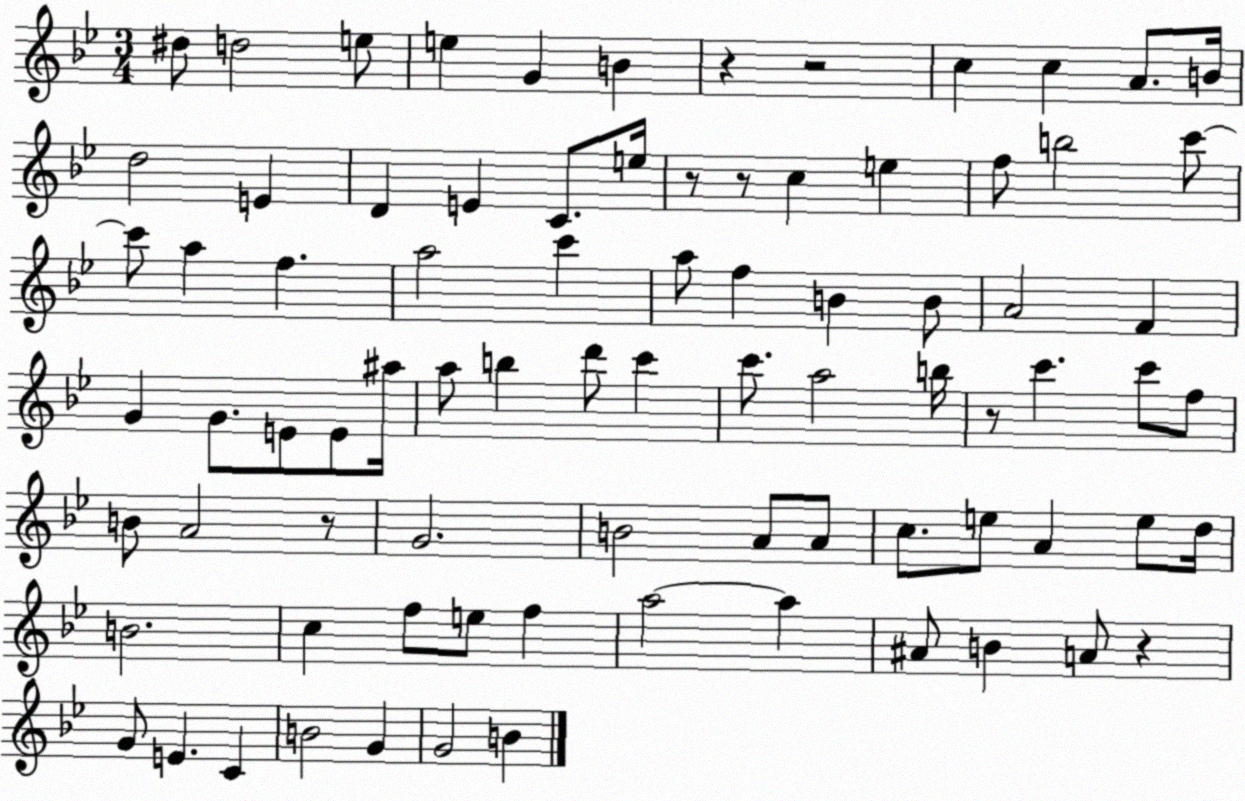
X:1
T:
M:3/4
L:1/8
K:Bb
^d =d4 =e | =e2 G2 =B2 | z2 z4 | c2 c2 A3/2 =B/2 |
d4 =E2 | D2 =E2 C3/2 =e/2 | z z c2 =e2 | f =b4 c'- |
c' a2 f3 | a4 c'2 | a f2 =B2 =B | A4 F2 |
G2 G3/2 =E =E ^a/2 | a =b2 d' c'2 | c'3/2 a4 =b/2 | z c'3 c' f |
=B A4 z | G6 | =B4 A A | c3/2 =e A2 =e d/2 |
=B6 | c2 f =e f2 | a4- a2 | ^A =B2 =A z2 |
G =E3 C2 | =B4 G2 | G4 =B2 |]